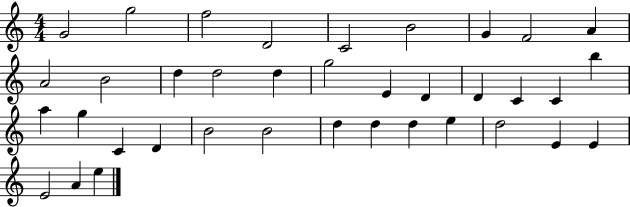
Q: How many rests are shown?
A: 0